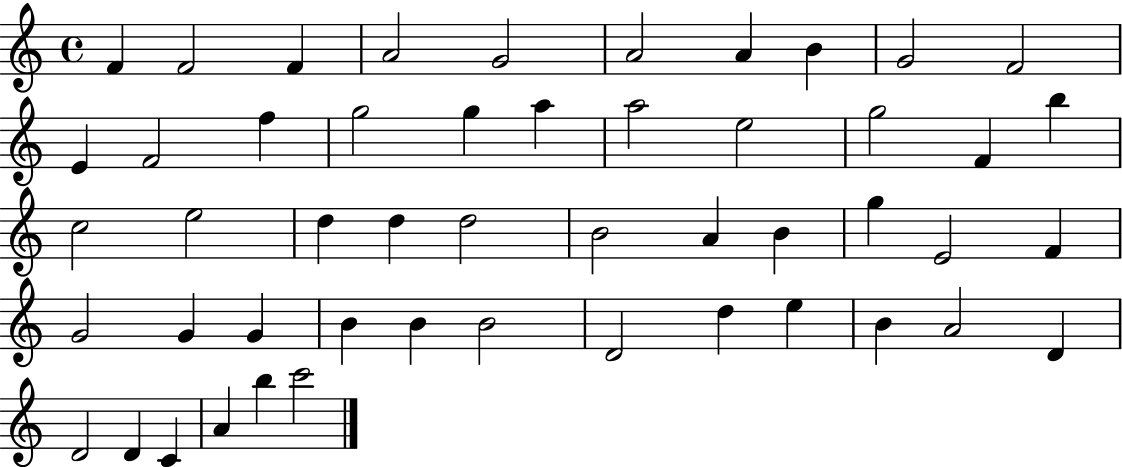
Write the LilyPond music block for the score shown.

{
  \clef treble
  \time 4/4
  \defaultTimeSignature
  \key c \major
  f'4 f'2 f'4 | a'2 g'2 | a'2 a'4 b'4 | g'2 f'2 | \break e'4 f'2 f''4 | g''2 g''4 a''4 | a''2 e''2 | g''2 f'4 b''4 | \break c''2 e''2 | d''4 d''4 d''2 | b'2 a'4 b'4 | g''4 e'2 f'4 | \break g'2 g'4 g'4 | b'4 b'4 b'2 | d'2 d''4 e''4 | b'4 a'2 d'4 | \break d'2 d'4 c'4 | a'4 b''4 c'''2 | \bar "|."
}